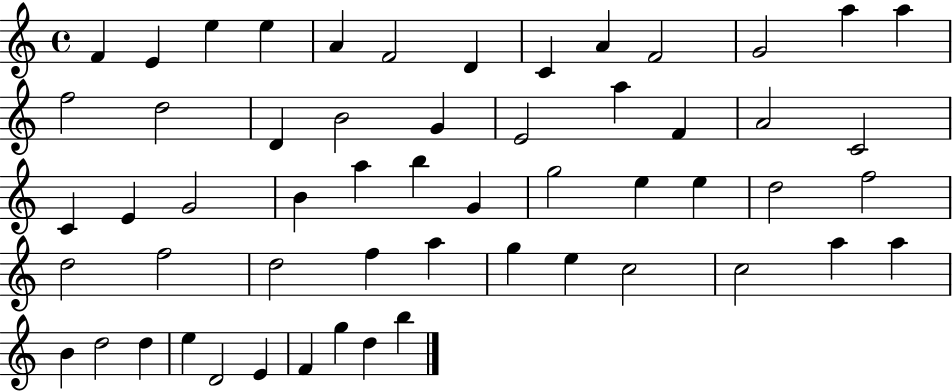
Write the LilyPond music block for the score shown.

{
  \clef treble
  \time 4/4
  \defaultTimeSignature
  \key c \major
  f'4 e'4 e''4 e''4 | a'4 f'2 d'4 | c'4 a'4 f'2 | g'2 a''4 a''4 | \break f''2 d''2 | d'4 b'2 g'4 | e'2 a''4 f'4 | a'2 c'2 | \break c'4 e'4 g'2 | b'4 a''4 b''4 g'4 | g''2 e''4 e''4 | d''2 f''2 | \break d''2 f''2 | d''2 f''4 a''4 | g''4 e''4 c''2 | c''2 a''4 a''4 | \break b'4 d''2 d''4 | e''4 d'2 e'4 | f'4 g''4 d''4 b''4 | \bar "|."
}